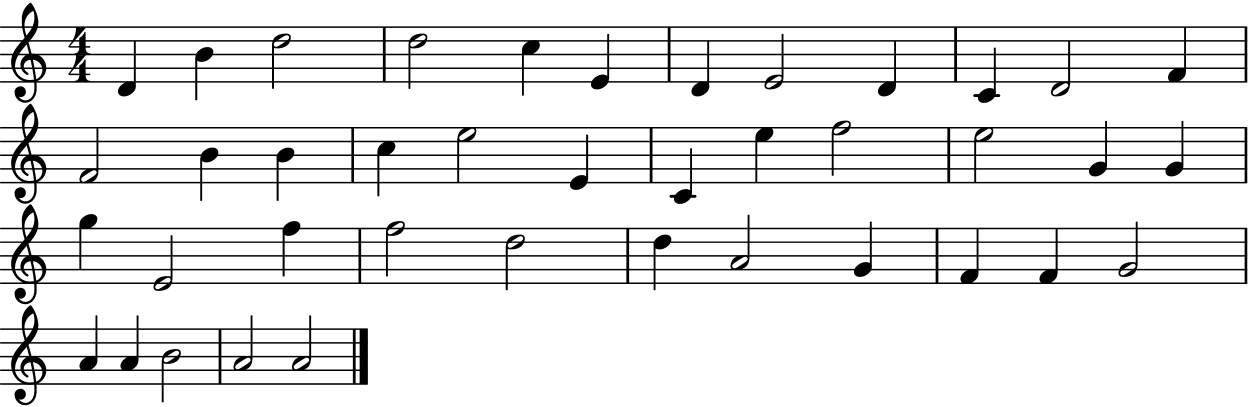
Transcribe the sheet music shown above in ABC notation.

X:1
T:
M:4/4
L:1/8
K:C
D2 B2 d4 | d4 c2 E2 | D2 E4 D2 | C2 D4 F2 |
F4 B2 B2 | c2 e4 E2 | C2 e2 f4 | e4 G2 G2 |
g2 E4 f2 | f4 d4 | d2 A4 G2 | F2 F2 G4 |
A2 A2 B4 | A4 A4 |]